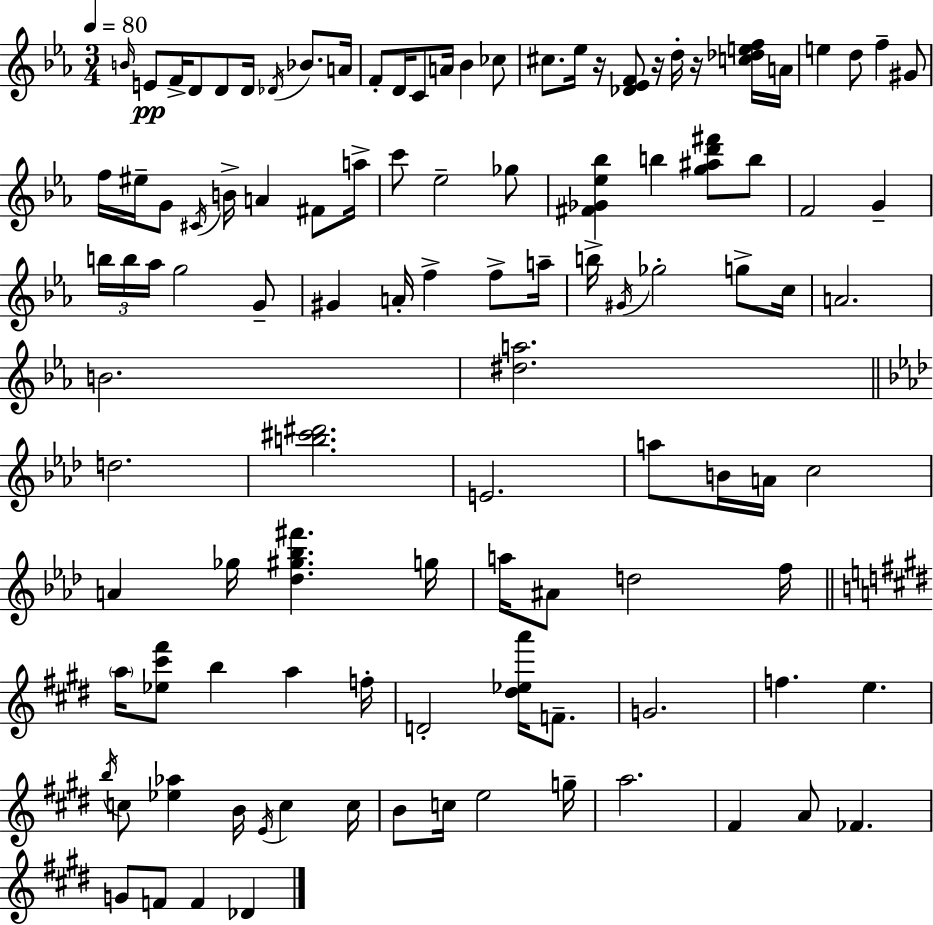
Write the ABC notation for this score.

X:1
T:
M:3/4
L:1/8
Q:1/4=80
K:Eb
{=B/2} !pp!=E !accent!F/2 D D D/2 {/_D/2} _B3/2 =A/2 | .F D/2 C =A/2 B2 _c | ^c3/2 e/2 z/2 [_DEF] z/2 .=d/2 z/2 [=c_d=ef]/2 =A/2 | =e2 d !tenuto!f2 ^G |
f/2 !tenuto!^e/2 G {/^C/2} !accent!=B/2 =A2 ^F !accent!=a/2 | c' !tenuto!e4 _g | [^F_Geb]2 =b2 [=g^ad'^f'] =b | F4 !tenuto!G2 |
(3=b/2 =b/2 a/2 g4 !tenuto!G | ^G2 .=A/2 !accent!f2 !accent!f !tenuto!=a/2 | !accent!=b/2 {/^G/2} ._g4 !accent!=g c/2 | =A6 |
=B6 | [^d=a]6 ||
K:Ab
=d6 | [=b^c'^d']6 | =E6 | =a =B/2 =A/2 c4 |
=A2 _g/2 [d^gb^f']3 =g/2 | =a/2 ^A =d4 f/2 ||
K:E
a/2 [_ec'f'] b2 a2 .=f/2 | .=D4 [^d_ea']/2 !tenuto!=F3/2 | =G6 | =f3 e3 |
{/b/2} =c [_e_a]2 B/2 {/=E/2} =c2 =c/2 | B =c/2 e4 !tenuto!=g/2 | a6 | F2 A _F3 |
=G =F =F2 _D2 |]